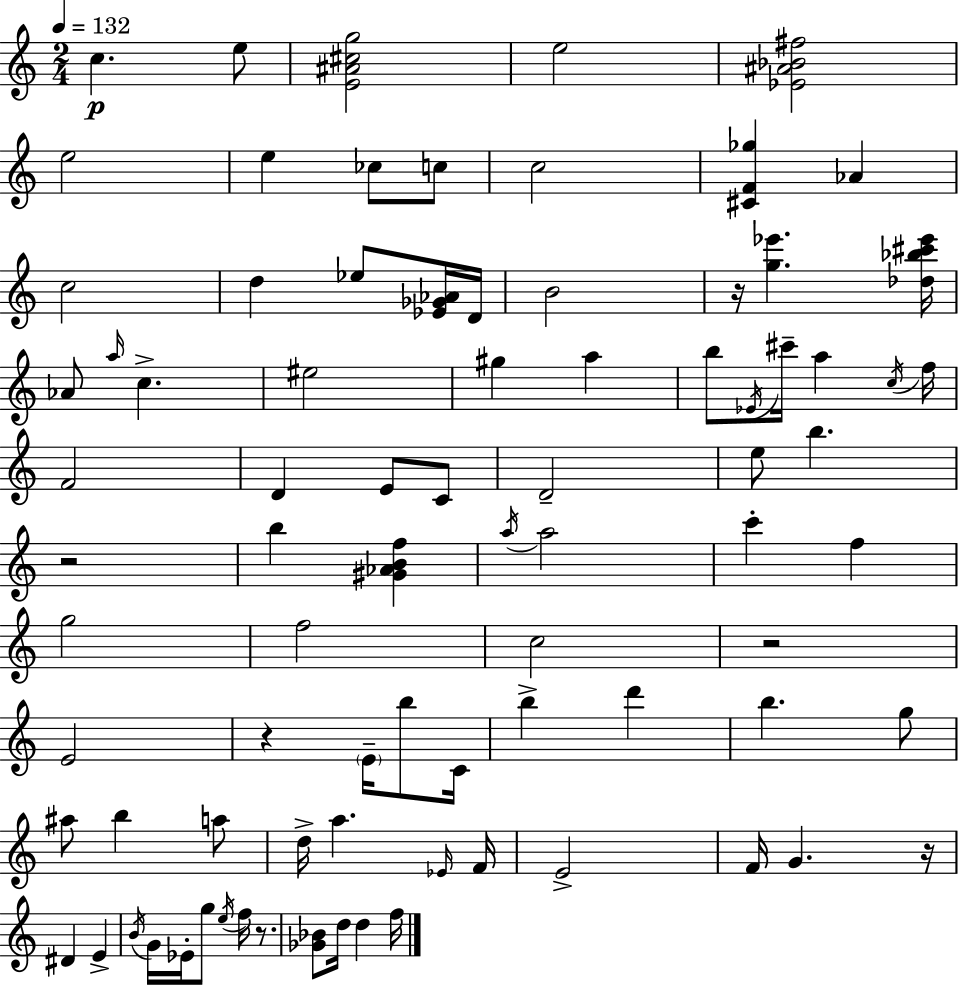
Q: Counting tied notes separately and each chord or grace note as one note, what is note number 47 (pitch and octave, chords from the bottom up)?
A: F5